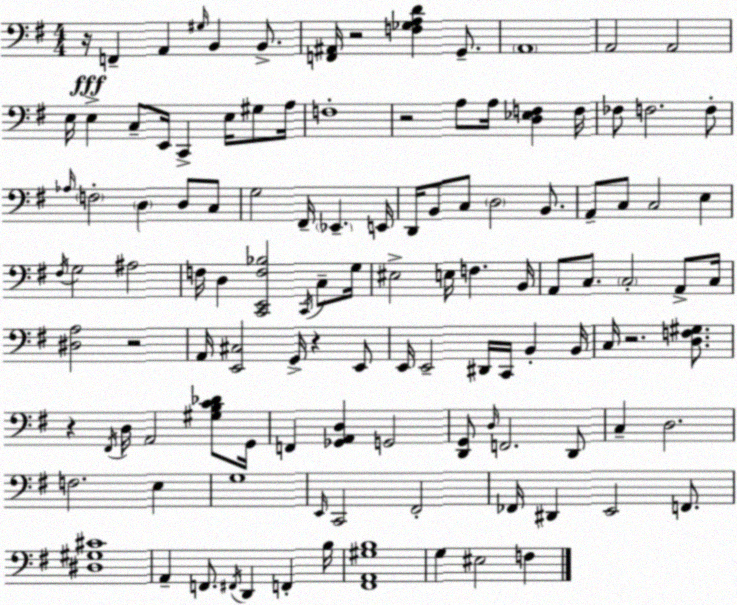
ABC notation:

X:1
T:
M:4/4
L:1/8
K:G clef=bass
!fff!z/2 !tenuto!=F,,2 A,,2 {^G,/2} B,,2 !accent!B,,3/2 | [=F,,^A,,]/2 z4 [=F,_G,=A,D]2 !tenuto!=G,,3/2 | A,,8 | A,,4 A,,4 |
E,/2 !accent!E,2 !tenuto!C, E,,/2 !accent!C,,2 E,/2 ^G, A,/2 | .=F,8 | z4 A, A,/2 [D,_E,=F,]2 =F,/2 | _F, =F,6 .=F, |
{_A,/2} .=F,4 D,2 D, C, | G,4 !tenuto!F,,/2 !tenuto!_E,,3 =E,,/2 | D,,/2 B,, C, D,4 B,,3/2 | !tenuto!A,, C, C,4 E,2 |
{/F,/2} G,4 ^A,4 | =F,/2 D,2 [C,,E,,=F,_B,]4 {/C,,/2} !tenuto!C, G,/2 | !accent!^E,4 =E,/2 =F,3 B,,/2 | A,, C,3/2 .C,4 !accent!A,, C,/2 |
[^D,A,]4 z4 | A,,/2 [E,,^C,]4 !accent!G,,/2 z2 E,, | E,,/2 !tenuto!E,,4 ^D,,/2 C,,/2 .B,,2 B,,/2 | C,/2 z6 [D,=F,^G,]3/2 |
z2 {/F,,/2} D,/2 A,,4 [^G,B,C_D] =G,,/2 | =F,,2 [_G,,A,,D,]2 =G,,4 | [D,,G,,] {D,/2} =F,,6 D,, | !tenuto!C,2 D,6 |
=F,6 E,2 | G,8 | {E,,/2} C,,4 .F,,4 | _F,,/2 ^D,,2 E,,4 =F,,3/2 |
[^D,^G,^C]8 | !tenuto!A,,2 =F,,3/2 {/^F,,/2} D,,2 .=F,,2 B,/2 | [F,,A,,^G,B,]8 | G,2 ^E,4 =F,2 |]